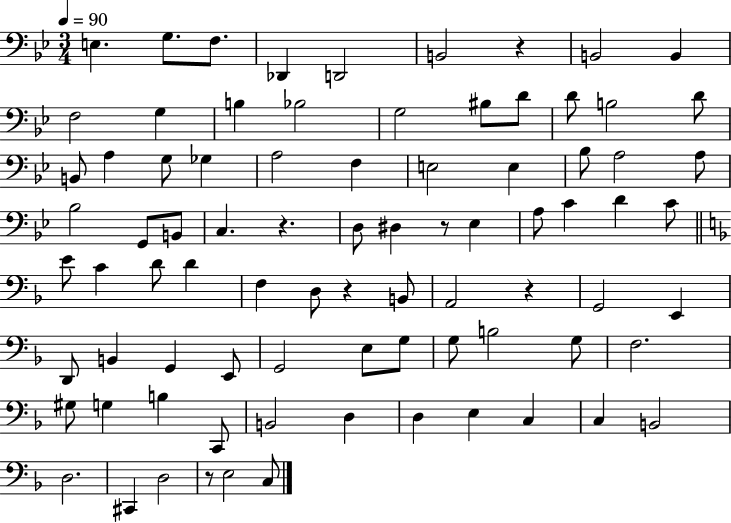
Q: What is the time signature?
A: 3/4